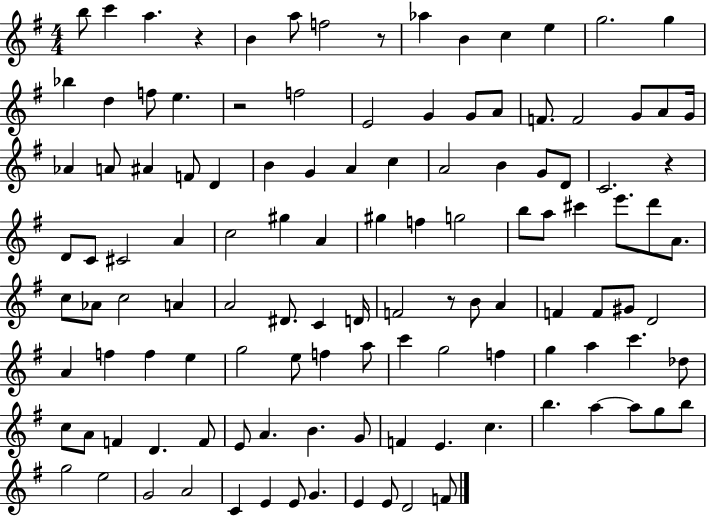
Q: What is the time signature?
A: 4/4